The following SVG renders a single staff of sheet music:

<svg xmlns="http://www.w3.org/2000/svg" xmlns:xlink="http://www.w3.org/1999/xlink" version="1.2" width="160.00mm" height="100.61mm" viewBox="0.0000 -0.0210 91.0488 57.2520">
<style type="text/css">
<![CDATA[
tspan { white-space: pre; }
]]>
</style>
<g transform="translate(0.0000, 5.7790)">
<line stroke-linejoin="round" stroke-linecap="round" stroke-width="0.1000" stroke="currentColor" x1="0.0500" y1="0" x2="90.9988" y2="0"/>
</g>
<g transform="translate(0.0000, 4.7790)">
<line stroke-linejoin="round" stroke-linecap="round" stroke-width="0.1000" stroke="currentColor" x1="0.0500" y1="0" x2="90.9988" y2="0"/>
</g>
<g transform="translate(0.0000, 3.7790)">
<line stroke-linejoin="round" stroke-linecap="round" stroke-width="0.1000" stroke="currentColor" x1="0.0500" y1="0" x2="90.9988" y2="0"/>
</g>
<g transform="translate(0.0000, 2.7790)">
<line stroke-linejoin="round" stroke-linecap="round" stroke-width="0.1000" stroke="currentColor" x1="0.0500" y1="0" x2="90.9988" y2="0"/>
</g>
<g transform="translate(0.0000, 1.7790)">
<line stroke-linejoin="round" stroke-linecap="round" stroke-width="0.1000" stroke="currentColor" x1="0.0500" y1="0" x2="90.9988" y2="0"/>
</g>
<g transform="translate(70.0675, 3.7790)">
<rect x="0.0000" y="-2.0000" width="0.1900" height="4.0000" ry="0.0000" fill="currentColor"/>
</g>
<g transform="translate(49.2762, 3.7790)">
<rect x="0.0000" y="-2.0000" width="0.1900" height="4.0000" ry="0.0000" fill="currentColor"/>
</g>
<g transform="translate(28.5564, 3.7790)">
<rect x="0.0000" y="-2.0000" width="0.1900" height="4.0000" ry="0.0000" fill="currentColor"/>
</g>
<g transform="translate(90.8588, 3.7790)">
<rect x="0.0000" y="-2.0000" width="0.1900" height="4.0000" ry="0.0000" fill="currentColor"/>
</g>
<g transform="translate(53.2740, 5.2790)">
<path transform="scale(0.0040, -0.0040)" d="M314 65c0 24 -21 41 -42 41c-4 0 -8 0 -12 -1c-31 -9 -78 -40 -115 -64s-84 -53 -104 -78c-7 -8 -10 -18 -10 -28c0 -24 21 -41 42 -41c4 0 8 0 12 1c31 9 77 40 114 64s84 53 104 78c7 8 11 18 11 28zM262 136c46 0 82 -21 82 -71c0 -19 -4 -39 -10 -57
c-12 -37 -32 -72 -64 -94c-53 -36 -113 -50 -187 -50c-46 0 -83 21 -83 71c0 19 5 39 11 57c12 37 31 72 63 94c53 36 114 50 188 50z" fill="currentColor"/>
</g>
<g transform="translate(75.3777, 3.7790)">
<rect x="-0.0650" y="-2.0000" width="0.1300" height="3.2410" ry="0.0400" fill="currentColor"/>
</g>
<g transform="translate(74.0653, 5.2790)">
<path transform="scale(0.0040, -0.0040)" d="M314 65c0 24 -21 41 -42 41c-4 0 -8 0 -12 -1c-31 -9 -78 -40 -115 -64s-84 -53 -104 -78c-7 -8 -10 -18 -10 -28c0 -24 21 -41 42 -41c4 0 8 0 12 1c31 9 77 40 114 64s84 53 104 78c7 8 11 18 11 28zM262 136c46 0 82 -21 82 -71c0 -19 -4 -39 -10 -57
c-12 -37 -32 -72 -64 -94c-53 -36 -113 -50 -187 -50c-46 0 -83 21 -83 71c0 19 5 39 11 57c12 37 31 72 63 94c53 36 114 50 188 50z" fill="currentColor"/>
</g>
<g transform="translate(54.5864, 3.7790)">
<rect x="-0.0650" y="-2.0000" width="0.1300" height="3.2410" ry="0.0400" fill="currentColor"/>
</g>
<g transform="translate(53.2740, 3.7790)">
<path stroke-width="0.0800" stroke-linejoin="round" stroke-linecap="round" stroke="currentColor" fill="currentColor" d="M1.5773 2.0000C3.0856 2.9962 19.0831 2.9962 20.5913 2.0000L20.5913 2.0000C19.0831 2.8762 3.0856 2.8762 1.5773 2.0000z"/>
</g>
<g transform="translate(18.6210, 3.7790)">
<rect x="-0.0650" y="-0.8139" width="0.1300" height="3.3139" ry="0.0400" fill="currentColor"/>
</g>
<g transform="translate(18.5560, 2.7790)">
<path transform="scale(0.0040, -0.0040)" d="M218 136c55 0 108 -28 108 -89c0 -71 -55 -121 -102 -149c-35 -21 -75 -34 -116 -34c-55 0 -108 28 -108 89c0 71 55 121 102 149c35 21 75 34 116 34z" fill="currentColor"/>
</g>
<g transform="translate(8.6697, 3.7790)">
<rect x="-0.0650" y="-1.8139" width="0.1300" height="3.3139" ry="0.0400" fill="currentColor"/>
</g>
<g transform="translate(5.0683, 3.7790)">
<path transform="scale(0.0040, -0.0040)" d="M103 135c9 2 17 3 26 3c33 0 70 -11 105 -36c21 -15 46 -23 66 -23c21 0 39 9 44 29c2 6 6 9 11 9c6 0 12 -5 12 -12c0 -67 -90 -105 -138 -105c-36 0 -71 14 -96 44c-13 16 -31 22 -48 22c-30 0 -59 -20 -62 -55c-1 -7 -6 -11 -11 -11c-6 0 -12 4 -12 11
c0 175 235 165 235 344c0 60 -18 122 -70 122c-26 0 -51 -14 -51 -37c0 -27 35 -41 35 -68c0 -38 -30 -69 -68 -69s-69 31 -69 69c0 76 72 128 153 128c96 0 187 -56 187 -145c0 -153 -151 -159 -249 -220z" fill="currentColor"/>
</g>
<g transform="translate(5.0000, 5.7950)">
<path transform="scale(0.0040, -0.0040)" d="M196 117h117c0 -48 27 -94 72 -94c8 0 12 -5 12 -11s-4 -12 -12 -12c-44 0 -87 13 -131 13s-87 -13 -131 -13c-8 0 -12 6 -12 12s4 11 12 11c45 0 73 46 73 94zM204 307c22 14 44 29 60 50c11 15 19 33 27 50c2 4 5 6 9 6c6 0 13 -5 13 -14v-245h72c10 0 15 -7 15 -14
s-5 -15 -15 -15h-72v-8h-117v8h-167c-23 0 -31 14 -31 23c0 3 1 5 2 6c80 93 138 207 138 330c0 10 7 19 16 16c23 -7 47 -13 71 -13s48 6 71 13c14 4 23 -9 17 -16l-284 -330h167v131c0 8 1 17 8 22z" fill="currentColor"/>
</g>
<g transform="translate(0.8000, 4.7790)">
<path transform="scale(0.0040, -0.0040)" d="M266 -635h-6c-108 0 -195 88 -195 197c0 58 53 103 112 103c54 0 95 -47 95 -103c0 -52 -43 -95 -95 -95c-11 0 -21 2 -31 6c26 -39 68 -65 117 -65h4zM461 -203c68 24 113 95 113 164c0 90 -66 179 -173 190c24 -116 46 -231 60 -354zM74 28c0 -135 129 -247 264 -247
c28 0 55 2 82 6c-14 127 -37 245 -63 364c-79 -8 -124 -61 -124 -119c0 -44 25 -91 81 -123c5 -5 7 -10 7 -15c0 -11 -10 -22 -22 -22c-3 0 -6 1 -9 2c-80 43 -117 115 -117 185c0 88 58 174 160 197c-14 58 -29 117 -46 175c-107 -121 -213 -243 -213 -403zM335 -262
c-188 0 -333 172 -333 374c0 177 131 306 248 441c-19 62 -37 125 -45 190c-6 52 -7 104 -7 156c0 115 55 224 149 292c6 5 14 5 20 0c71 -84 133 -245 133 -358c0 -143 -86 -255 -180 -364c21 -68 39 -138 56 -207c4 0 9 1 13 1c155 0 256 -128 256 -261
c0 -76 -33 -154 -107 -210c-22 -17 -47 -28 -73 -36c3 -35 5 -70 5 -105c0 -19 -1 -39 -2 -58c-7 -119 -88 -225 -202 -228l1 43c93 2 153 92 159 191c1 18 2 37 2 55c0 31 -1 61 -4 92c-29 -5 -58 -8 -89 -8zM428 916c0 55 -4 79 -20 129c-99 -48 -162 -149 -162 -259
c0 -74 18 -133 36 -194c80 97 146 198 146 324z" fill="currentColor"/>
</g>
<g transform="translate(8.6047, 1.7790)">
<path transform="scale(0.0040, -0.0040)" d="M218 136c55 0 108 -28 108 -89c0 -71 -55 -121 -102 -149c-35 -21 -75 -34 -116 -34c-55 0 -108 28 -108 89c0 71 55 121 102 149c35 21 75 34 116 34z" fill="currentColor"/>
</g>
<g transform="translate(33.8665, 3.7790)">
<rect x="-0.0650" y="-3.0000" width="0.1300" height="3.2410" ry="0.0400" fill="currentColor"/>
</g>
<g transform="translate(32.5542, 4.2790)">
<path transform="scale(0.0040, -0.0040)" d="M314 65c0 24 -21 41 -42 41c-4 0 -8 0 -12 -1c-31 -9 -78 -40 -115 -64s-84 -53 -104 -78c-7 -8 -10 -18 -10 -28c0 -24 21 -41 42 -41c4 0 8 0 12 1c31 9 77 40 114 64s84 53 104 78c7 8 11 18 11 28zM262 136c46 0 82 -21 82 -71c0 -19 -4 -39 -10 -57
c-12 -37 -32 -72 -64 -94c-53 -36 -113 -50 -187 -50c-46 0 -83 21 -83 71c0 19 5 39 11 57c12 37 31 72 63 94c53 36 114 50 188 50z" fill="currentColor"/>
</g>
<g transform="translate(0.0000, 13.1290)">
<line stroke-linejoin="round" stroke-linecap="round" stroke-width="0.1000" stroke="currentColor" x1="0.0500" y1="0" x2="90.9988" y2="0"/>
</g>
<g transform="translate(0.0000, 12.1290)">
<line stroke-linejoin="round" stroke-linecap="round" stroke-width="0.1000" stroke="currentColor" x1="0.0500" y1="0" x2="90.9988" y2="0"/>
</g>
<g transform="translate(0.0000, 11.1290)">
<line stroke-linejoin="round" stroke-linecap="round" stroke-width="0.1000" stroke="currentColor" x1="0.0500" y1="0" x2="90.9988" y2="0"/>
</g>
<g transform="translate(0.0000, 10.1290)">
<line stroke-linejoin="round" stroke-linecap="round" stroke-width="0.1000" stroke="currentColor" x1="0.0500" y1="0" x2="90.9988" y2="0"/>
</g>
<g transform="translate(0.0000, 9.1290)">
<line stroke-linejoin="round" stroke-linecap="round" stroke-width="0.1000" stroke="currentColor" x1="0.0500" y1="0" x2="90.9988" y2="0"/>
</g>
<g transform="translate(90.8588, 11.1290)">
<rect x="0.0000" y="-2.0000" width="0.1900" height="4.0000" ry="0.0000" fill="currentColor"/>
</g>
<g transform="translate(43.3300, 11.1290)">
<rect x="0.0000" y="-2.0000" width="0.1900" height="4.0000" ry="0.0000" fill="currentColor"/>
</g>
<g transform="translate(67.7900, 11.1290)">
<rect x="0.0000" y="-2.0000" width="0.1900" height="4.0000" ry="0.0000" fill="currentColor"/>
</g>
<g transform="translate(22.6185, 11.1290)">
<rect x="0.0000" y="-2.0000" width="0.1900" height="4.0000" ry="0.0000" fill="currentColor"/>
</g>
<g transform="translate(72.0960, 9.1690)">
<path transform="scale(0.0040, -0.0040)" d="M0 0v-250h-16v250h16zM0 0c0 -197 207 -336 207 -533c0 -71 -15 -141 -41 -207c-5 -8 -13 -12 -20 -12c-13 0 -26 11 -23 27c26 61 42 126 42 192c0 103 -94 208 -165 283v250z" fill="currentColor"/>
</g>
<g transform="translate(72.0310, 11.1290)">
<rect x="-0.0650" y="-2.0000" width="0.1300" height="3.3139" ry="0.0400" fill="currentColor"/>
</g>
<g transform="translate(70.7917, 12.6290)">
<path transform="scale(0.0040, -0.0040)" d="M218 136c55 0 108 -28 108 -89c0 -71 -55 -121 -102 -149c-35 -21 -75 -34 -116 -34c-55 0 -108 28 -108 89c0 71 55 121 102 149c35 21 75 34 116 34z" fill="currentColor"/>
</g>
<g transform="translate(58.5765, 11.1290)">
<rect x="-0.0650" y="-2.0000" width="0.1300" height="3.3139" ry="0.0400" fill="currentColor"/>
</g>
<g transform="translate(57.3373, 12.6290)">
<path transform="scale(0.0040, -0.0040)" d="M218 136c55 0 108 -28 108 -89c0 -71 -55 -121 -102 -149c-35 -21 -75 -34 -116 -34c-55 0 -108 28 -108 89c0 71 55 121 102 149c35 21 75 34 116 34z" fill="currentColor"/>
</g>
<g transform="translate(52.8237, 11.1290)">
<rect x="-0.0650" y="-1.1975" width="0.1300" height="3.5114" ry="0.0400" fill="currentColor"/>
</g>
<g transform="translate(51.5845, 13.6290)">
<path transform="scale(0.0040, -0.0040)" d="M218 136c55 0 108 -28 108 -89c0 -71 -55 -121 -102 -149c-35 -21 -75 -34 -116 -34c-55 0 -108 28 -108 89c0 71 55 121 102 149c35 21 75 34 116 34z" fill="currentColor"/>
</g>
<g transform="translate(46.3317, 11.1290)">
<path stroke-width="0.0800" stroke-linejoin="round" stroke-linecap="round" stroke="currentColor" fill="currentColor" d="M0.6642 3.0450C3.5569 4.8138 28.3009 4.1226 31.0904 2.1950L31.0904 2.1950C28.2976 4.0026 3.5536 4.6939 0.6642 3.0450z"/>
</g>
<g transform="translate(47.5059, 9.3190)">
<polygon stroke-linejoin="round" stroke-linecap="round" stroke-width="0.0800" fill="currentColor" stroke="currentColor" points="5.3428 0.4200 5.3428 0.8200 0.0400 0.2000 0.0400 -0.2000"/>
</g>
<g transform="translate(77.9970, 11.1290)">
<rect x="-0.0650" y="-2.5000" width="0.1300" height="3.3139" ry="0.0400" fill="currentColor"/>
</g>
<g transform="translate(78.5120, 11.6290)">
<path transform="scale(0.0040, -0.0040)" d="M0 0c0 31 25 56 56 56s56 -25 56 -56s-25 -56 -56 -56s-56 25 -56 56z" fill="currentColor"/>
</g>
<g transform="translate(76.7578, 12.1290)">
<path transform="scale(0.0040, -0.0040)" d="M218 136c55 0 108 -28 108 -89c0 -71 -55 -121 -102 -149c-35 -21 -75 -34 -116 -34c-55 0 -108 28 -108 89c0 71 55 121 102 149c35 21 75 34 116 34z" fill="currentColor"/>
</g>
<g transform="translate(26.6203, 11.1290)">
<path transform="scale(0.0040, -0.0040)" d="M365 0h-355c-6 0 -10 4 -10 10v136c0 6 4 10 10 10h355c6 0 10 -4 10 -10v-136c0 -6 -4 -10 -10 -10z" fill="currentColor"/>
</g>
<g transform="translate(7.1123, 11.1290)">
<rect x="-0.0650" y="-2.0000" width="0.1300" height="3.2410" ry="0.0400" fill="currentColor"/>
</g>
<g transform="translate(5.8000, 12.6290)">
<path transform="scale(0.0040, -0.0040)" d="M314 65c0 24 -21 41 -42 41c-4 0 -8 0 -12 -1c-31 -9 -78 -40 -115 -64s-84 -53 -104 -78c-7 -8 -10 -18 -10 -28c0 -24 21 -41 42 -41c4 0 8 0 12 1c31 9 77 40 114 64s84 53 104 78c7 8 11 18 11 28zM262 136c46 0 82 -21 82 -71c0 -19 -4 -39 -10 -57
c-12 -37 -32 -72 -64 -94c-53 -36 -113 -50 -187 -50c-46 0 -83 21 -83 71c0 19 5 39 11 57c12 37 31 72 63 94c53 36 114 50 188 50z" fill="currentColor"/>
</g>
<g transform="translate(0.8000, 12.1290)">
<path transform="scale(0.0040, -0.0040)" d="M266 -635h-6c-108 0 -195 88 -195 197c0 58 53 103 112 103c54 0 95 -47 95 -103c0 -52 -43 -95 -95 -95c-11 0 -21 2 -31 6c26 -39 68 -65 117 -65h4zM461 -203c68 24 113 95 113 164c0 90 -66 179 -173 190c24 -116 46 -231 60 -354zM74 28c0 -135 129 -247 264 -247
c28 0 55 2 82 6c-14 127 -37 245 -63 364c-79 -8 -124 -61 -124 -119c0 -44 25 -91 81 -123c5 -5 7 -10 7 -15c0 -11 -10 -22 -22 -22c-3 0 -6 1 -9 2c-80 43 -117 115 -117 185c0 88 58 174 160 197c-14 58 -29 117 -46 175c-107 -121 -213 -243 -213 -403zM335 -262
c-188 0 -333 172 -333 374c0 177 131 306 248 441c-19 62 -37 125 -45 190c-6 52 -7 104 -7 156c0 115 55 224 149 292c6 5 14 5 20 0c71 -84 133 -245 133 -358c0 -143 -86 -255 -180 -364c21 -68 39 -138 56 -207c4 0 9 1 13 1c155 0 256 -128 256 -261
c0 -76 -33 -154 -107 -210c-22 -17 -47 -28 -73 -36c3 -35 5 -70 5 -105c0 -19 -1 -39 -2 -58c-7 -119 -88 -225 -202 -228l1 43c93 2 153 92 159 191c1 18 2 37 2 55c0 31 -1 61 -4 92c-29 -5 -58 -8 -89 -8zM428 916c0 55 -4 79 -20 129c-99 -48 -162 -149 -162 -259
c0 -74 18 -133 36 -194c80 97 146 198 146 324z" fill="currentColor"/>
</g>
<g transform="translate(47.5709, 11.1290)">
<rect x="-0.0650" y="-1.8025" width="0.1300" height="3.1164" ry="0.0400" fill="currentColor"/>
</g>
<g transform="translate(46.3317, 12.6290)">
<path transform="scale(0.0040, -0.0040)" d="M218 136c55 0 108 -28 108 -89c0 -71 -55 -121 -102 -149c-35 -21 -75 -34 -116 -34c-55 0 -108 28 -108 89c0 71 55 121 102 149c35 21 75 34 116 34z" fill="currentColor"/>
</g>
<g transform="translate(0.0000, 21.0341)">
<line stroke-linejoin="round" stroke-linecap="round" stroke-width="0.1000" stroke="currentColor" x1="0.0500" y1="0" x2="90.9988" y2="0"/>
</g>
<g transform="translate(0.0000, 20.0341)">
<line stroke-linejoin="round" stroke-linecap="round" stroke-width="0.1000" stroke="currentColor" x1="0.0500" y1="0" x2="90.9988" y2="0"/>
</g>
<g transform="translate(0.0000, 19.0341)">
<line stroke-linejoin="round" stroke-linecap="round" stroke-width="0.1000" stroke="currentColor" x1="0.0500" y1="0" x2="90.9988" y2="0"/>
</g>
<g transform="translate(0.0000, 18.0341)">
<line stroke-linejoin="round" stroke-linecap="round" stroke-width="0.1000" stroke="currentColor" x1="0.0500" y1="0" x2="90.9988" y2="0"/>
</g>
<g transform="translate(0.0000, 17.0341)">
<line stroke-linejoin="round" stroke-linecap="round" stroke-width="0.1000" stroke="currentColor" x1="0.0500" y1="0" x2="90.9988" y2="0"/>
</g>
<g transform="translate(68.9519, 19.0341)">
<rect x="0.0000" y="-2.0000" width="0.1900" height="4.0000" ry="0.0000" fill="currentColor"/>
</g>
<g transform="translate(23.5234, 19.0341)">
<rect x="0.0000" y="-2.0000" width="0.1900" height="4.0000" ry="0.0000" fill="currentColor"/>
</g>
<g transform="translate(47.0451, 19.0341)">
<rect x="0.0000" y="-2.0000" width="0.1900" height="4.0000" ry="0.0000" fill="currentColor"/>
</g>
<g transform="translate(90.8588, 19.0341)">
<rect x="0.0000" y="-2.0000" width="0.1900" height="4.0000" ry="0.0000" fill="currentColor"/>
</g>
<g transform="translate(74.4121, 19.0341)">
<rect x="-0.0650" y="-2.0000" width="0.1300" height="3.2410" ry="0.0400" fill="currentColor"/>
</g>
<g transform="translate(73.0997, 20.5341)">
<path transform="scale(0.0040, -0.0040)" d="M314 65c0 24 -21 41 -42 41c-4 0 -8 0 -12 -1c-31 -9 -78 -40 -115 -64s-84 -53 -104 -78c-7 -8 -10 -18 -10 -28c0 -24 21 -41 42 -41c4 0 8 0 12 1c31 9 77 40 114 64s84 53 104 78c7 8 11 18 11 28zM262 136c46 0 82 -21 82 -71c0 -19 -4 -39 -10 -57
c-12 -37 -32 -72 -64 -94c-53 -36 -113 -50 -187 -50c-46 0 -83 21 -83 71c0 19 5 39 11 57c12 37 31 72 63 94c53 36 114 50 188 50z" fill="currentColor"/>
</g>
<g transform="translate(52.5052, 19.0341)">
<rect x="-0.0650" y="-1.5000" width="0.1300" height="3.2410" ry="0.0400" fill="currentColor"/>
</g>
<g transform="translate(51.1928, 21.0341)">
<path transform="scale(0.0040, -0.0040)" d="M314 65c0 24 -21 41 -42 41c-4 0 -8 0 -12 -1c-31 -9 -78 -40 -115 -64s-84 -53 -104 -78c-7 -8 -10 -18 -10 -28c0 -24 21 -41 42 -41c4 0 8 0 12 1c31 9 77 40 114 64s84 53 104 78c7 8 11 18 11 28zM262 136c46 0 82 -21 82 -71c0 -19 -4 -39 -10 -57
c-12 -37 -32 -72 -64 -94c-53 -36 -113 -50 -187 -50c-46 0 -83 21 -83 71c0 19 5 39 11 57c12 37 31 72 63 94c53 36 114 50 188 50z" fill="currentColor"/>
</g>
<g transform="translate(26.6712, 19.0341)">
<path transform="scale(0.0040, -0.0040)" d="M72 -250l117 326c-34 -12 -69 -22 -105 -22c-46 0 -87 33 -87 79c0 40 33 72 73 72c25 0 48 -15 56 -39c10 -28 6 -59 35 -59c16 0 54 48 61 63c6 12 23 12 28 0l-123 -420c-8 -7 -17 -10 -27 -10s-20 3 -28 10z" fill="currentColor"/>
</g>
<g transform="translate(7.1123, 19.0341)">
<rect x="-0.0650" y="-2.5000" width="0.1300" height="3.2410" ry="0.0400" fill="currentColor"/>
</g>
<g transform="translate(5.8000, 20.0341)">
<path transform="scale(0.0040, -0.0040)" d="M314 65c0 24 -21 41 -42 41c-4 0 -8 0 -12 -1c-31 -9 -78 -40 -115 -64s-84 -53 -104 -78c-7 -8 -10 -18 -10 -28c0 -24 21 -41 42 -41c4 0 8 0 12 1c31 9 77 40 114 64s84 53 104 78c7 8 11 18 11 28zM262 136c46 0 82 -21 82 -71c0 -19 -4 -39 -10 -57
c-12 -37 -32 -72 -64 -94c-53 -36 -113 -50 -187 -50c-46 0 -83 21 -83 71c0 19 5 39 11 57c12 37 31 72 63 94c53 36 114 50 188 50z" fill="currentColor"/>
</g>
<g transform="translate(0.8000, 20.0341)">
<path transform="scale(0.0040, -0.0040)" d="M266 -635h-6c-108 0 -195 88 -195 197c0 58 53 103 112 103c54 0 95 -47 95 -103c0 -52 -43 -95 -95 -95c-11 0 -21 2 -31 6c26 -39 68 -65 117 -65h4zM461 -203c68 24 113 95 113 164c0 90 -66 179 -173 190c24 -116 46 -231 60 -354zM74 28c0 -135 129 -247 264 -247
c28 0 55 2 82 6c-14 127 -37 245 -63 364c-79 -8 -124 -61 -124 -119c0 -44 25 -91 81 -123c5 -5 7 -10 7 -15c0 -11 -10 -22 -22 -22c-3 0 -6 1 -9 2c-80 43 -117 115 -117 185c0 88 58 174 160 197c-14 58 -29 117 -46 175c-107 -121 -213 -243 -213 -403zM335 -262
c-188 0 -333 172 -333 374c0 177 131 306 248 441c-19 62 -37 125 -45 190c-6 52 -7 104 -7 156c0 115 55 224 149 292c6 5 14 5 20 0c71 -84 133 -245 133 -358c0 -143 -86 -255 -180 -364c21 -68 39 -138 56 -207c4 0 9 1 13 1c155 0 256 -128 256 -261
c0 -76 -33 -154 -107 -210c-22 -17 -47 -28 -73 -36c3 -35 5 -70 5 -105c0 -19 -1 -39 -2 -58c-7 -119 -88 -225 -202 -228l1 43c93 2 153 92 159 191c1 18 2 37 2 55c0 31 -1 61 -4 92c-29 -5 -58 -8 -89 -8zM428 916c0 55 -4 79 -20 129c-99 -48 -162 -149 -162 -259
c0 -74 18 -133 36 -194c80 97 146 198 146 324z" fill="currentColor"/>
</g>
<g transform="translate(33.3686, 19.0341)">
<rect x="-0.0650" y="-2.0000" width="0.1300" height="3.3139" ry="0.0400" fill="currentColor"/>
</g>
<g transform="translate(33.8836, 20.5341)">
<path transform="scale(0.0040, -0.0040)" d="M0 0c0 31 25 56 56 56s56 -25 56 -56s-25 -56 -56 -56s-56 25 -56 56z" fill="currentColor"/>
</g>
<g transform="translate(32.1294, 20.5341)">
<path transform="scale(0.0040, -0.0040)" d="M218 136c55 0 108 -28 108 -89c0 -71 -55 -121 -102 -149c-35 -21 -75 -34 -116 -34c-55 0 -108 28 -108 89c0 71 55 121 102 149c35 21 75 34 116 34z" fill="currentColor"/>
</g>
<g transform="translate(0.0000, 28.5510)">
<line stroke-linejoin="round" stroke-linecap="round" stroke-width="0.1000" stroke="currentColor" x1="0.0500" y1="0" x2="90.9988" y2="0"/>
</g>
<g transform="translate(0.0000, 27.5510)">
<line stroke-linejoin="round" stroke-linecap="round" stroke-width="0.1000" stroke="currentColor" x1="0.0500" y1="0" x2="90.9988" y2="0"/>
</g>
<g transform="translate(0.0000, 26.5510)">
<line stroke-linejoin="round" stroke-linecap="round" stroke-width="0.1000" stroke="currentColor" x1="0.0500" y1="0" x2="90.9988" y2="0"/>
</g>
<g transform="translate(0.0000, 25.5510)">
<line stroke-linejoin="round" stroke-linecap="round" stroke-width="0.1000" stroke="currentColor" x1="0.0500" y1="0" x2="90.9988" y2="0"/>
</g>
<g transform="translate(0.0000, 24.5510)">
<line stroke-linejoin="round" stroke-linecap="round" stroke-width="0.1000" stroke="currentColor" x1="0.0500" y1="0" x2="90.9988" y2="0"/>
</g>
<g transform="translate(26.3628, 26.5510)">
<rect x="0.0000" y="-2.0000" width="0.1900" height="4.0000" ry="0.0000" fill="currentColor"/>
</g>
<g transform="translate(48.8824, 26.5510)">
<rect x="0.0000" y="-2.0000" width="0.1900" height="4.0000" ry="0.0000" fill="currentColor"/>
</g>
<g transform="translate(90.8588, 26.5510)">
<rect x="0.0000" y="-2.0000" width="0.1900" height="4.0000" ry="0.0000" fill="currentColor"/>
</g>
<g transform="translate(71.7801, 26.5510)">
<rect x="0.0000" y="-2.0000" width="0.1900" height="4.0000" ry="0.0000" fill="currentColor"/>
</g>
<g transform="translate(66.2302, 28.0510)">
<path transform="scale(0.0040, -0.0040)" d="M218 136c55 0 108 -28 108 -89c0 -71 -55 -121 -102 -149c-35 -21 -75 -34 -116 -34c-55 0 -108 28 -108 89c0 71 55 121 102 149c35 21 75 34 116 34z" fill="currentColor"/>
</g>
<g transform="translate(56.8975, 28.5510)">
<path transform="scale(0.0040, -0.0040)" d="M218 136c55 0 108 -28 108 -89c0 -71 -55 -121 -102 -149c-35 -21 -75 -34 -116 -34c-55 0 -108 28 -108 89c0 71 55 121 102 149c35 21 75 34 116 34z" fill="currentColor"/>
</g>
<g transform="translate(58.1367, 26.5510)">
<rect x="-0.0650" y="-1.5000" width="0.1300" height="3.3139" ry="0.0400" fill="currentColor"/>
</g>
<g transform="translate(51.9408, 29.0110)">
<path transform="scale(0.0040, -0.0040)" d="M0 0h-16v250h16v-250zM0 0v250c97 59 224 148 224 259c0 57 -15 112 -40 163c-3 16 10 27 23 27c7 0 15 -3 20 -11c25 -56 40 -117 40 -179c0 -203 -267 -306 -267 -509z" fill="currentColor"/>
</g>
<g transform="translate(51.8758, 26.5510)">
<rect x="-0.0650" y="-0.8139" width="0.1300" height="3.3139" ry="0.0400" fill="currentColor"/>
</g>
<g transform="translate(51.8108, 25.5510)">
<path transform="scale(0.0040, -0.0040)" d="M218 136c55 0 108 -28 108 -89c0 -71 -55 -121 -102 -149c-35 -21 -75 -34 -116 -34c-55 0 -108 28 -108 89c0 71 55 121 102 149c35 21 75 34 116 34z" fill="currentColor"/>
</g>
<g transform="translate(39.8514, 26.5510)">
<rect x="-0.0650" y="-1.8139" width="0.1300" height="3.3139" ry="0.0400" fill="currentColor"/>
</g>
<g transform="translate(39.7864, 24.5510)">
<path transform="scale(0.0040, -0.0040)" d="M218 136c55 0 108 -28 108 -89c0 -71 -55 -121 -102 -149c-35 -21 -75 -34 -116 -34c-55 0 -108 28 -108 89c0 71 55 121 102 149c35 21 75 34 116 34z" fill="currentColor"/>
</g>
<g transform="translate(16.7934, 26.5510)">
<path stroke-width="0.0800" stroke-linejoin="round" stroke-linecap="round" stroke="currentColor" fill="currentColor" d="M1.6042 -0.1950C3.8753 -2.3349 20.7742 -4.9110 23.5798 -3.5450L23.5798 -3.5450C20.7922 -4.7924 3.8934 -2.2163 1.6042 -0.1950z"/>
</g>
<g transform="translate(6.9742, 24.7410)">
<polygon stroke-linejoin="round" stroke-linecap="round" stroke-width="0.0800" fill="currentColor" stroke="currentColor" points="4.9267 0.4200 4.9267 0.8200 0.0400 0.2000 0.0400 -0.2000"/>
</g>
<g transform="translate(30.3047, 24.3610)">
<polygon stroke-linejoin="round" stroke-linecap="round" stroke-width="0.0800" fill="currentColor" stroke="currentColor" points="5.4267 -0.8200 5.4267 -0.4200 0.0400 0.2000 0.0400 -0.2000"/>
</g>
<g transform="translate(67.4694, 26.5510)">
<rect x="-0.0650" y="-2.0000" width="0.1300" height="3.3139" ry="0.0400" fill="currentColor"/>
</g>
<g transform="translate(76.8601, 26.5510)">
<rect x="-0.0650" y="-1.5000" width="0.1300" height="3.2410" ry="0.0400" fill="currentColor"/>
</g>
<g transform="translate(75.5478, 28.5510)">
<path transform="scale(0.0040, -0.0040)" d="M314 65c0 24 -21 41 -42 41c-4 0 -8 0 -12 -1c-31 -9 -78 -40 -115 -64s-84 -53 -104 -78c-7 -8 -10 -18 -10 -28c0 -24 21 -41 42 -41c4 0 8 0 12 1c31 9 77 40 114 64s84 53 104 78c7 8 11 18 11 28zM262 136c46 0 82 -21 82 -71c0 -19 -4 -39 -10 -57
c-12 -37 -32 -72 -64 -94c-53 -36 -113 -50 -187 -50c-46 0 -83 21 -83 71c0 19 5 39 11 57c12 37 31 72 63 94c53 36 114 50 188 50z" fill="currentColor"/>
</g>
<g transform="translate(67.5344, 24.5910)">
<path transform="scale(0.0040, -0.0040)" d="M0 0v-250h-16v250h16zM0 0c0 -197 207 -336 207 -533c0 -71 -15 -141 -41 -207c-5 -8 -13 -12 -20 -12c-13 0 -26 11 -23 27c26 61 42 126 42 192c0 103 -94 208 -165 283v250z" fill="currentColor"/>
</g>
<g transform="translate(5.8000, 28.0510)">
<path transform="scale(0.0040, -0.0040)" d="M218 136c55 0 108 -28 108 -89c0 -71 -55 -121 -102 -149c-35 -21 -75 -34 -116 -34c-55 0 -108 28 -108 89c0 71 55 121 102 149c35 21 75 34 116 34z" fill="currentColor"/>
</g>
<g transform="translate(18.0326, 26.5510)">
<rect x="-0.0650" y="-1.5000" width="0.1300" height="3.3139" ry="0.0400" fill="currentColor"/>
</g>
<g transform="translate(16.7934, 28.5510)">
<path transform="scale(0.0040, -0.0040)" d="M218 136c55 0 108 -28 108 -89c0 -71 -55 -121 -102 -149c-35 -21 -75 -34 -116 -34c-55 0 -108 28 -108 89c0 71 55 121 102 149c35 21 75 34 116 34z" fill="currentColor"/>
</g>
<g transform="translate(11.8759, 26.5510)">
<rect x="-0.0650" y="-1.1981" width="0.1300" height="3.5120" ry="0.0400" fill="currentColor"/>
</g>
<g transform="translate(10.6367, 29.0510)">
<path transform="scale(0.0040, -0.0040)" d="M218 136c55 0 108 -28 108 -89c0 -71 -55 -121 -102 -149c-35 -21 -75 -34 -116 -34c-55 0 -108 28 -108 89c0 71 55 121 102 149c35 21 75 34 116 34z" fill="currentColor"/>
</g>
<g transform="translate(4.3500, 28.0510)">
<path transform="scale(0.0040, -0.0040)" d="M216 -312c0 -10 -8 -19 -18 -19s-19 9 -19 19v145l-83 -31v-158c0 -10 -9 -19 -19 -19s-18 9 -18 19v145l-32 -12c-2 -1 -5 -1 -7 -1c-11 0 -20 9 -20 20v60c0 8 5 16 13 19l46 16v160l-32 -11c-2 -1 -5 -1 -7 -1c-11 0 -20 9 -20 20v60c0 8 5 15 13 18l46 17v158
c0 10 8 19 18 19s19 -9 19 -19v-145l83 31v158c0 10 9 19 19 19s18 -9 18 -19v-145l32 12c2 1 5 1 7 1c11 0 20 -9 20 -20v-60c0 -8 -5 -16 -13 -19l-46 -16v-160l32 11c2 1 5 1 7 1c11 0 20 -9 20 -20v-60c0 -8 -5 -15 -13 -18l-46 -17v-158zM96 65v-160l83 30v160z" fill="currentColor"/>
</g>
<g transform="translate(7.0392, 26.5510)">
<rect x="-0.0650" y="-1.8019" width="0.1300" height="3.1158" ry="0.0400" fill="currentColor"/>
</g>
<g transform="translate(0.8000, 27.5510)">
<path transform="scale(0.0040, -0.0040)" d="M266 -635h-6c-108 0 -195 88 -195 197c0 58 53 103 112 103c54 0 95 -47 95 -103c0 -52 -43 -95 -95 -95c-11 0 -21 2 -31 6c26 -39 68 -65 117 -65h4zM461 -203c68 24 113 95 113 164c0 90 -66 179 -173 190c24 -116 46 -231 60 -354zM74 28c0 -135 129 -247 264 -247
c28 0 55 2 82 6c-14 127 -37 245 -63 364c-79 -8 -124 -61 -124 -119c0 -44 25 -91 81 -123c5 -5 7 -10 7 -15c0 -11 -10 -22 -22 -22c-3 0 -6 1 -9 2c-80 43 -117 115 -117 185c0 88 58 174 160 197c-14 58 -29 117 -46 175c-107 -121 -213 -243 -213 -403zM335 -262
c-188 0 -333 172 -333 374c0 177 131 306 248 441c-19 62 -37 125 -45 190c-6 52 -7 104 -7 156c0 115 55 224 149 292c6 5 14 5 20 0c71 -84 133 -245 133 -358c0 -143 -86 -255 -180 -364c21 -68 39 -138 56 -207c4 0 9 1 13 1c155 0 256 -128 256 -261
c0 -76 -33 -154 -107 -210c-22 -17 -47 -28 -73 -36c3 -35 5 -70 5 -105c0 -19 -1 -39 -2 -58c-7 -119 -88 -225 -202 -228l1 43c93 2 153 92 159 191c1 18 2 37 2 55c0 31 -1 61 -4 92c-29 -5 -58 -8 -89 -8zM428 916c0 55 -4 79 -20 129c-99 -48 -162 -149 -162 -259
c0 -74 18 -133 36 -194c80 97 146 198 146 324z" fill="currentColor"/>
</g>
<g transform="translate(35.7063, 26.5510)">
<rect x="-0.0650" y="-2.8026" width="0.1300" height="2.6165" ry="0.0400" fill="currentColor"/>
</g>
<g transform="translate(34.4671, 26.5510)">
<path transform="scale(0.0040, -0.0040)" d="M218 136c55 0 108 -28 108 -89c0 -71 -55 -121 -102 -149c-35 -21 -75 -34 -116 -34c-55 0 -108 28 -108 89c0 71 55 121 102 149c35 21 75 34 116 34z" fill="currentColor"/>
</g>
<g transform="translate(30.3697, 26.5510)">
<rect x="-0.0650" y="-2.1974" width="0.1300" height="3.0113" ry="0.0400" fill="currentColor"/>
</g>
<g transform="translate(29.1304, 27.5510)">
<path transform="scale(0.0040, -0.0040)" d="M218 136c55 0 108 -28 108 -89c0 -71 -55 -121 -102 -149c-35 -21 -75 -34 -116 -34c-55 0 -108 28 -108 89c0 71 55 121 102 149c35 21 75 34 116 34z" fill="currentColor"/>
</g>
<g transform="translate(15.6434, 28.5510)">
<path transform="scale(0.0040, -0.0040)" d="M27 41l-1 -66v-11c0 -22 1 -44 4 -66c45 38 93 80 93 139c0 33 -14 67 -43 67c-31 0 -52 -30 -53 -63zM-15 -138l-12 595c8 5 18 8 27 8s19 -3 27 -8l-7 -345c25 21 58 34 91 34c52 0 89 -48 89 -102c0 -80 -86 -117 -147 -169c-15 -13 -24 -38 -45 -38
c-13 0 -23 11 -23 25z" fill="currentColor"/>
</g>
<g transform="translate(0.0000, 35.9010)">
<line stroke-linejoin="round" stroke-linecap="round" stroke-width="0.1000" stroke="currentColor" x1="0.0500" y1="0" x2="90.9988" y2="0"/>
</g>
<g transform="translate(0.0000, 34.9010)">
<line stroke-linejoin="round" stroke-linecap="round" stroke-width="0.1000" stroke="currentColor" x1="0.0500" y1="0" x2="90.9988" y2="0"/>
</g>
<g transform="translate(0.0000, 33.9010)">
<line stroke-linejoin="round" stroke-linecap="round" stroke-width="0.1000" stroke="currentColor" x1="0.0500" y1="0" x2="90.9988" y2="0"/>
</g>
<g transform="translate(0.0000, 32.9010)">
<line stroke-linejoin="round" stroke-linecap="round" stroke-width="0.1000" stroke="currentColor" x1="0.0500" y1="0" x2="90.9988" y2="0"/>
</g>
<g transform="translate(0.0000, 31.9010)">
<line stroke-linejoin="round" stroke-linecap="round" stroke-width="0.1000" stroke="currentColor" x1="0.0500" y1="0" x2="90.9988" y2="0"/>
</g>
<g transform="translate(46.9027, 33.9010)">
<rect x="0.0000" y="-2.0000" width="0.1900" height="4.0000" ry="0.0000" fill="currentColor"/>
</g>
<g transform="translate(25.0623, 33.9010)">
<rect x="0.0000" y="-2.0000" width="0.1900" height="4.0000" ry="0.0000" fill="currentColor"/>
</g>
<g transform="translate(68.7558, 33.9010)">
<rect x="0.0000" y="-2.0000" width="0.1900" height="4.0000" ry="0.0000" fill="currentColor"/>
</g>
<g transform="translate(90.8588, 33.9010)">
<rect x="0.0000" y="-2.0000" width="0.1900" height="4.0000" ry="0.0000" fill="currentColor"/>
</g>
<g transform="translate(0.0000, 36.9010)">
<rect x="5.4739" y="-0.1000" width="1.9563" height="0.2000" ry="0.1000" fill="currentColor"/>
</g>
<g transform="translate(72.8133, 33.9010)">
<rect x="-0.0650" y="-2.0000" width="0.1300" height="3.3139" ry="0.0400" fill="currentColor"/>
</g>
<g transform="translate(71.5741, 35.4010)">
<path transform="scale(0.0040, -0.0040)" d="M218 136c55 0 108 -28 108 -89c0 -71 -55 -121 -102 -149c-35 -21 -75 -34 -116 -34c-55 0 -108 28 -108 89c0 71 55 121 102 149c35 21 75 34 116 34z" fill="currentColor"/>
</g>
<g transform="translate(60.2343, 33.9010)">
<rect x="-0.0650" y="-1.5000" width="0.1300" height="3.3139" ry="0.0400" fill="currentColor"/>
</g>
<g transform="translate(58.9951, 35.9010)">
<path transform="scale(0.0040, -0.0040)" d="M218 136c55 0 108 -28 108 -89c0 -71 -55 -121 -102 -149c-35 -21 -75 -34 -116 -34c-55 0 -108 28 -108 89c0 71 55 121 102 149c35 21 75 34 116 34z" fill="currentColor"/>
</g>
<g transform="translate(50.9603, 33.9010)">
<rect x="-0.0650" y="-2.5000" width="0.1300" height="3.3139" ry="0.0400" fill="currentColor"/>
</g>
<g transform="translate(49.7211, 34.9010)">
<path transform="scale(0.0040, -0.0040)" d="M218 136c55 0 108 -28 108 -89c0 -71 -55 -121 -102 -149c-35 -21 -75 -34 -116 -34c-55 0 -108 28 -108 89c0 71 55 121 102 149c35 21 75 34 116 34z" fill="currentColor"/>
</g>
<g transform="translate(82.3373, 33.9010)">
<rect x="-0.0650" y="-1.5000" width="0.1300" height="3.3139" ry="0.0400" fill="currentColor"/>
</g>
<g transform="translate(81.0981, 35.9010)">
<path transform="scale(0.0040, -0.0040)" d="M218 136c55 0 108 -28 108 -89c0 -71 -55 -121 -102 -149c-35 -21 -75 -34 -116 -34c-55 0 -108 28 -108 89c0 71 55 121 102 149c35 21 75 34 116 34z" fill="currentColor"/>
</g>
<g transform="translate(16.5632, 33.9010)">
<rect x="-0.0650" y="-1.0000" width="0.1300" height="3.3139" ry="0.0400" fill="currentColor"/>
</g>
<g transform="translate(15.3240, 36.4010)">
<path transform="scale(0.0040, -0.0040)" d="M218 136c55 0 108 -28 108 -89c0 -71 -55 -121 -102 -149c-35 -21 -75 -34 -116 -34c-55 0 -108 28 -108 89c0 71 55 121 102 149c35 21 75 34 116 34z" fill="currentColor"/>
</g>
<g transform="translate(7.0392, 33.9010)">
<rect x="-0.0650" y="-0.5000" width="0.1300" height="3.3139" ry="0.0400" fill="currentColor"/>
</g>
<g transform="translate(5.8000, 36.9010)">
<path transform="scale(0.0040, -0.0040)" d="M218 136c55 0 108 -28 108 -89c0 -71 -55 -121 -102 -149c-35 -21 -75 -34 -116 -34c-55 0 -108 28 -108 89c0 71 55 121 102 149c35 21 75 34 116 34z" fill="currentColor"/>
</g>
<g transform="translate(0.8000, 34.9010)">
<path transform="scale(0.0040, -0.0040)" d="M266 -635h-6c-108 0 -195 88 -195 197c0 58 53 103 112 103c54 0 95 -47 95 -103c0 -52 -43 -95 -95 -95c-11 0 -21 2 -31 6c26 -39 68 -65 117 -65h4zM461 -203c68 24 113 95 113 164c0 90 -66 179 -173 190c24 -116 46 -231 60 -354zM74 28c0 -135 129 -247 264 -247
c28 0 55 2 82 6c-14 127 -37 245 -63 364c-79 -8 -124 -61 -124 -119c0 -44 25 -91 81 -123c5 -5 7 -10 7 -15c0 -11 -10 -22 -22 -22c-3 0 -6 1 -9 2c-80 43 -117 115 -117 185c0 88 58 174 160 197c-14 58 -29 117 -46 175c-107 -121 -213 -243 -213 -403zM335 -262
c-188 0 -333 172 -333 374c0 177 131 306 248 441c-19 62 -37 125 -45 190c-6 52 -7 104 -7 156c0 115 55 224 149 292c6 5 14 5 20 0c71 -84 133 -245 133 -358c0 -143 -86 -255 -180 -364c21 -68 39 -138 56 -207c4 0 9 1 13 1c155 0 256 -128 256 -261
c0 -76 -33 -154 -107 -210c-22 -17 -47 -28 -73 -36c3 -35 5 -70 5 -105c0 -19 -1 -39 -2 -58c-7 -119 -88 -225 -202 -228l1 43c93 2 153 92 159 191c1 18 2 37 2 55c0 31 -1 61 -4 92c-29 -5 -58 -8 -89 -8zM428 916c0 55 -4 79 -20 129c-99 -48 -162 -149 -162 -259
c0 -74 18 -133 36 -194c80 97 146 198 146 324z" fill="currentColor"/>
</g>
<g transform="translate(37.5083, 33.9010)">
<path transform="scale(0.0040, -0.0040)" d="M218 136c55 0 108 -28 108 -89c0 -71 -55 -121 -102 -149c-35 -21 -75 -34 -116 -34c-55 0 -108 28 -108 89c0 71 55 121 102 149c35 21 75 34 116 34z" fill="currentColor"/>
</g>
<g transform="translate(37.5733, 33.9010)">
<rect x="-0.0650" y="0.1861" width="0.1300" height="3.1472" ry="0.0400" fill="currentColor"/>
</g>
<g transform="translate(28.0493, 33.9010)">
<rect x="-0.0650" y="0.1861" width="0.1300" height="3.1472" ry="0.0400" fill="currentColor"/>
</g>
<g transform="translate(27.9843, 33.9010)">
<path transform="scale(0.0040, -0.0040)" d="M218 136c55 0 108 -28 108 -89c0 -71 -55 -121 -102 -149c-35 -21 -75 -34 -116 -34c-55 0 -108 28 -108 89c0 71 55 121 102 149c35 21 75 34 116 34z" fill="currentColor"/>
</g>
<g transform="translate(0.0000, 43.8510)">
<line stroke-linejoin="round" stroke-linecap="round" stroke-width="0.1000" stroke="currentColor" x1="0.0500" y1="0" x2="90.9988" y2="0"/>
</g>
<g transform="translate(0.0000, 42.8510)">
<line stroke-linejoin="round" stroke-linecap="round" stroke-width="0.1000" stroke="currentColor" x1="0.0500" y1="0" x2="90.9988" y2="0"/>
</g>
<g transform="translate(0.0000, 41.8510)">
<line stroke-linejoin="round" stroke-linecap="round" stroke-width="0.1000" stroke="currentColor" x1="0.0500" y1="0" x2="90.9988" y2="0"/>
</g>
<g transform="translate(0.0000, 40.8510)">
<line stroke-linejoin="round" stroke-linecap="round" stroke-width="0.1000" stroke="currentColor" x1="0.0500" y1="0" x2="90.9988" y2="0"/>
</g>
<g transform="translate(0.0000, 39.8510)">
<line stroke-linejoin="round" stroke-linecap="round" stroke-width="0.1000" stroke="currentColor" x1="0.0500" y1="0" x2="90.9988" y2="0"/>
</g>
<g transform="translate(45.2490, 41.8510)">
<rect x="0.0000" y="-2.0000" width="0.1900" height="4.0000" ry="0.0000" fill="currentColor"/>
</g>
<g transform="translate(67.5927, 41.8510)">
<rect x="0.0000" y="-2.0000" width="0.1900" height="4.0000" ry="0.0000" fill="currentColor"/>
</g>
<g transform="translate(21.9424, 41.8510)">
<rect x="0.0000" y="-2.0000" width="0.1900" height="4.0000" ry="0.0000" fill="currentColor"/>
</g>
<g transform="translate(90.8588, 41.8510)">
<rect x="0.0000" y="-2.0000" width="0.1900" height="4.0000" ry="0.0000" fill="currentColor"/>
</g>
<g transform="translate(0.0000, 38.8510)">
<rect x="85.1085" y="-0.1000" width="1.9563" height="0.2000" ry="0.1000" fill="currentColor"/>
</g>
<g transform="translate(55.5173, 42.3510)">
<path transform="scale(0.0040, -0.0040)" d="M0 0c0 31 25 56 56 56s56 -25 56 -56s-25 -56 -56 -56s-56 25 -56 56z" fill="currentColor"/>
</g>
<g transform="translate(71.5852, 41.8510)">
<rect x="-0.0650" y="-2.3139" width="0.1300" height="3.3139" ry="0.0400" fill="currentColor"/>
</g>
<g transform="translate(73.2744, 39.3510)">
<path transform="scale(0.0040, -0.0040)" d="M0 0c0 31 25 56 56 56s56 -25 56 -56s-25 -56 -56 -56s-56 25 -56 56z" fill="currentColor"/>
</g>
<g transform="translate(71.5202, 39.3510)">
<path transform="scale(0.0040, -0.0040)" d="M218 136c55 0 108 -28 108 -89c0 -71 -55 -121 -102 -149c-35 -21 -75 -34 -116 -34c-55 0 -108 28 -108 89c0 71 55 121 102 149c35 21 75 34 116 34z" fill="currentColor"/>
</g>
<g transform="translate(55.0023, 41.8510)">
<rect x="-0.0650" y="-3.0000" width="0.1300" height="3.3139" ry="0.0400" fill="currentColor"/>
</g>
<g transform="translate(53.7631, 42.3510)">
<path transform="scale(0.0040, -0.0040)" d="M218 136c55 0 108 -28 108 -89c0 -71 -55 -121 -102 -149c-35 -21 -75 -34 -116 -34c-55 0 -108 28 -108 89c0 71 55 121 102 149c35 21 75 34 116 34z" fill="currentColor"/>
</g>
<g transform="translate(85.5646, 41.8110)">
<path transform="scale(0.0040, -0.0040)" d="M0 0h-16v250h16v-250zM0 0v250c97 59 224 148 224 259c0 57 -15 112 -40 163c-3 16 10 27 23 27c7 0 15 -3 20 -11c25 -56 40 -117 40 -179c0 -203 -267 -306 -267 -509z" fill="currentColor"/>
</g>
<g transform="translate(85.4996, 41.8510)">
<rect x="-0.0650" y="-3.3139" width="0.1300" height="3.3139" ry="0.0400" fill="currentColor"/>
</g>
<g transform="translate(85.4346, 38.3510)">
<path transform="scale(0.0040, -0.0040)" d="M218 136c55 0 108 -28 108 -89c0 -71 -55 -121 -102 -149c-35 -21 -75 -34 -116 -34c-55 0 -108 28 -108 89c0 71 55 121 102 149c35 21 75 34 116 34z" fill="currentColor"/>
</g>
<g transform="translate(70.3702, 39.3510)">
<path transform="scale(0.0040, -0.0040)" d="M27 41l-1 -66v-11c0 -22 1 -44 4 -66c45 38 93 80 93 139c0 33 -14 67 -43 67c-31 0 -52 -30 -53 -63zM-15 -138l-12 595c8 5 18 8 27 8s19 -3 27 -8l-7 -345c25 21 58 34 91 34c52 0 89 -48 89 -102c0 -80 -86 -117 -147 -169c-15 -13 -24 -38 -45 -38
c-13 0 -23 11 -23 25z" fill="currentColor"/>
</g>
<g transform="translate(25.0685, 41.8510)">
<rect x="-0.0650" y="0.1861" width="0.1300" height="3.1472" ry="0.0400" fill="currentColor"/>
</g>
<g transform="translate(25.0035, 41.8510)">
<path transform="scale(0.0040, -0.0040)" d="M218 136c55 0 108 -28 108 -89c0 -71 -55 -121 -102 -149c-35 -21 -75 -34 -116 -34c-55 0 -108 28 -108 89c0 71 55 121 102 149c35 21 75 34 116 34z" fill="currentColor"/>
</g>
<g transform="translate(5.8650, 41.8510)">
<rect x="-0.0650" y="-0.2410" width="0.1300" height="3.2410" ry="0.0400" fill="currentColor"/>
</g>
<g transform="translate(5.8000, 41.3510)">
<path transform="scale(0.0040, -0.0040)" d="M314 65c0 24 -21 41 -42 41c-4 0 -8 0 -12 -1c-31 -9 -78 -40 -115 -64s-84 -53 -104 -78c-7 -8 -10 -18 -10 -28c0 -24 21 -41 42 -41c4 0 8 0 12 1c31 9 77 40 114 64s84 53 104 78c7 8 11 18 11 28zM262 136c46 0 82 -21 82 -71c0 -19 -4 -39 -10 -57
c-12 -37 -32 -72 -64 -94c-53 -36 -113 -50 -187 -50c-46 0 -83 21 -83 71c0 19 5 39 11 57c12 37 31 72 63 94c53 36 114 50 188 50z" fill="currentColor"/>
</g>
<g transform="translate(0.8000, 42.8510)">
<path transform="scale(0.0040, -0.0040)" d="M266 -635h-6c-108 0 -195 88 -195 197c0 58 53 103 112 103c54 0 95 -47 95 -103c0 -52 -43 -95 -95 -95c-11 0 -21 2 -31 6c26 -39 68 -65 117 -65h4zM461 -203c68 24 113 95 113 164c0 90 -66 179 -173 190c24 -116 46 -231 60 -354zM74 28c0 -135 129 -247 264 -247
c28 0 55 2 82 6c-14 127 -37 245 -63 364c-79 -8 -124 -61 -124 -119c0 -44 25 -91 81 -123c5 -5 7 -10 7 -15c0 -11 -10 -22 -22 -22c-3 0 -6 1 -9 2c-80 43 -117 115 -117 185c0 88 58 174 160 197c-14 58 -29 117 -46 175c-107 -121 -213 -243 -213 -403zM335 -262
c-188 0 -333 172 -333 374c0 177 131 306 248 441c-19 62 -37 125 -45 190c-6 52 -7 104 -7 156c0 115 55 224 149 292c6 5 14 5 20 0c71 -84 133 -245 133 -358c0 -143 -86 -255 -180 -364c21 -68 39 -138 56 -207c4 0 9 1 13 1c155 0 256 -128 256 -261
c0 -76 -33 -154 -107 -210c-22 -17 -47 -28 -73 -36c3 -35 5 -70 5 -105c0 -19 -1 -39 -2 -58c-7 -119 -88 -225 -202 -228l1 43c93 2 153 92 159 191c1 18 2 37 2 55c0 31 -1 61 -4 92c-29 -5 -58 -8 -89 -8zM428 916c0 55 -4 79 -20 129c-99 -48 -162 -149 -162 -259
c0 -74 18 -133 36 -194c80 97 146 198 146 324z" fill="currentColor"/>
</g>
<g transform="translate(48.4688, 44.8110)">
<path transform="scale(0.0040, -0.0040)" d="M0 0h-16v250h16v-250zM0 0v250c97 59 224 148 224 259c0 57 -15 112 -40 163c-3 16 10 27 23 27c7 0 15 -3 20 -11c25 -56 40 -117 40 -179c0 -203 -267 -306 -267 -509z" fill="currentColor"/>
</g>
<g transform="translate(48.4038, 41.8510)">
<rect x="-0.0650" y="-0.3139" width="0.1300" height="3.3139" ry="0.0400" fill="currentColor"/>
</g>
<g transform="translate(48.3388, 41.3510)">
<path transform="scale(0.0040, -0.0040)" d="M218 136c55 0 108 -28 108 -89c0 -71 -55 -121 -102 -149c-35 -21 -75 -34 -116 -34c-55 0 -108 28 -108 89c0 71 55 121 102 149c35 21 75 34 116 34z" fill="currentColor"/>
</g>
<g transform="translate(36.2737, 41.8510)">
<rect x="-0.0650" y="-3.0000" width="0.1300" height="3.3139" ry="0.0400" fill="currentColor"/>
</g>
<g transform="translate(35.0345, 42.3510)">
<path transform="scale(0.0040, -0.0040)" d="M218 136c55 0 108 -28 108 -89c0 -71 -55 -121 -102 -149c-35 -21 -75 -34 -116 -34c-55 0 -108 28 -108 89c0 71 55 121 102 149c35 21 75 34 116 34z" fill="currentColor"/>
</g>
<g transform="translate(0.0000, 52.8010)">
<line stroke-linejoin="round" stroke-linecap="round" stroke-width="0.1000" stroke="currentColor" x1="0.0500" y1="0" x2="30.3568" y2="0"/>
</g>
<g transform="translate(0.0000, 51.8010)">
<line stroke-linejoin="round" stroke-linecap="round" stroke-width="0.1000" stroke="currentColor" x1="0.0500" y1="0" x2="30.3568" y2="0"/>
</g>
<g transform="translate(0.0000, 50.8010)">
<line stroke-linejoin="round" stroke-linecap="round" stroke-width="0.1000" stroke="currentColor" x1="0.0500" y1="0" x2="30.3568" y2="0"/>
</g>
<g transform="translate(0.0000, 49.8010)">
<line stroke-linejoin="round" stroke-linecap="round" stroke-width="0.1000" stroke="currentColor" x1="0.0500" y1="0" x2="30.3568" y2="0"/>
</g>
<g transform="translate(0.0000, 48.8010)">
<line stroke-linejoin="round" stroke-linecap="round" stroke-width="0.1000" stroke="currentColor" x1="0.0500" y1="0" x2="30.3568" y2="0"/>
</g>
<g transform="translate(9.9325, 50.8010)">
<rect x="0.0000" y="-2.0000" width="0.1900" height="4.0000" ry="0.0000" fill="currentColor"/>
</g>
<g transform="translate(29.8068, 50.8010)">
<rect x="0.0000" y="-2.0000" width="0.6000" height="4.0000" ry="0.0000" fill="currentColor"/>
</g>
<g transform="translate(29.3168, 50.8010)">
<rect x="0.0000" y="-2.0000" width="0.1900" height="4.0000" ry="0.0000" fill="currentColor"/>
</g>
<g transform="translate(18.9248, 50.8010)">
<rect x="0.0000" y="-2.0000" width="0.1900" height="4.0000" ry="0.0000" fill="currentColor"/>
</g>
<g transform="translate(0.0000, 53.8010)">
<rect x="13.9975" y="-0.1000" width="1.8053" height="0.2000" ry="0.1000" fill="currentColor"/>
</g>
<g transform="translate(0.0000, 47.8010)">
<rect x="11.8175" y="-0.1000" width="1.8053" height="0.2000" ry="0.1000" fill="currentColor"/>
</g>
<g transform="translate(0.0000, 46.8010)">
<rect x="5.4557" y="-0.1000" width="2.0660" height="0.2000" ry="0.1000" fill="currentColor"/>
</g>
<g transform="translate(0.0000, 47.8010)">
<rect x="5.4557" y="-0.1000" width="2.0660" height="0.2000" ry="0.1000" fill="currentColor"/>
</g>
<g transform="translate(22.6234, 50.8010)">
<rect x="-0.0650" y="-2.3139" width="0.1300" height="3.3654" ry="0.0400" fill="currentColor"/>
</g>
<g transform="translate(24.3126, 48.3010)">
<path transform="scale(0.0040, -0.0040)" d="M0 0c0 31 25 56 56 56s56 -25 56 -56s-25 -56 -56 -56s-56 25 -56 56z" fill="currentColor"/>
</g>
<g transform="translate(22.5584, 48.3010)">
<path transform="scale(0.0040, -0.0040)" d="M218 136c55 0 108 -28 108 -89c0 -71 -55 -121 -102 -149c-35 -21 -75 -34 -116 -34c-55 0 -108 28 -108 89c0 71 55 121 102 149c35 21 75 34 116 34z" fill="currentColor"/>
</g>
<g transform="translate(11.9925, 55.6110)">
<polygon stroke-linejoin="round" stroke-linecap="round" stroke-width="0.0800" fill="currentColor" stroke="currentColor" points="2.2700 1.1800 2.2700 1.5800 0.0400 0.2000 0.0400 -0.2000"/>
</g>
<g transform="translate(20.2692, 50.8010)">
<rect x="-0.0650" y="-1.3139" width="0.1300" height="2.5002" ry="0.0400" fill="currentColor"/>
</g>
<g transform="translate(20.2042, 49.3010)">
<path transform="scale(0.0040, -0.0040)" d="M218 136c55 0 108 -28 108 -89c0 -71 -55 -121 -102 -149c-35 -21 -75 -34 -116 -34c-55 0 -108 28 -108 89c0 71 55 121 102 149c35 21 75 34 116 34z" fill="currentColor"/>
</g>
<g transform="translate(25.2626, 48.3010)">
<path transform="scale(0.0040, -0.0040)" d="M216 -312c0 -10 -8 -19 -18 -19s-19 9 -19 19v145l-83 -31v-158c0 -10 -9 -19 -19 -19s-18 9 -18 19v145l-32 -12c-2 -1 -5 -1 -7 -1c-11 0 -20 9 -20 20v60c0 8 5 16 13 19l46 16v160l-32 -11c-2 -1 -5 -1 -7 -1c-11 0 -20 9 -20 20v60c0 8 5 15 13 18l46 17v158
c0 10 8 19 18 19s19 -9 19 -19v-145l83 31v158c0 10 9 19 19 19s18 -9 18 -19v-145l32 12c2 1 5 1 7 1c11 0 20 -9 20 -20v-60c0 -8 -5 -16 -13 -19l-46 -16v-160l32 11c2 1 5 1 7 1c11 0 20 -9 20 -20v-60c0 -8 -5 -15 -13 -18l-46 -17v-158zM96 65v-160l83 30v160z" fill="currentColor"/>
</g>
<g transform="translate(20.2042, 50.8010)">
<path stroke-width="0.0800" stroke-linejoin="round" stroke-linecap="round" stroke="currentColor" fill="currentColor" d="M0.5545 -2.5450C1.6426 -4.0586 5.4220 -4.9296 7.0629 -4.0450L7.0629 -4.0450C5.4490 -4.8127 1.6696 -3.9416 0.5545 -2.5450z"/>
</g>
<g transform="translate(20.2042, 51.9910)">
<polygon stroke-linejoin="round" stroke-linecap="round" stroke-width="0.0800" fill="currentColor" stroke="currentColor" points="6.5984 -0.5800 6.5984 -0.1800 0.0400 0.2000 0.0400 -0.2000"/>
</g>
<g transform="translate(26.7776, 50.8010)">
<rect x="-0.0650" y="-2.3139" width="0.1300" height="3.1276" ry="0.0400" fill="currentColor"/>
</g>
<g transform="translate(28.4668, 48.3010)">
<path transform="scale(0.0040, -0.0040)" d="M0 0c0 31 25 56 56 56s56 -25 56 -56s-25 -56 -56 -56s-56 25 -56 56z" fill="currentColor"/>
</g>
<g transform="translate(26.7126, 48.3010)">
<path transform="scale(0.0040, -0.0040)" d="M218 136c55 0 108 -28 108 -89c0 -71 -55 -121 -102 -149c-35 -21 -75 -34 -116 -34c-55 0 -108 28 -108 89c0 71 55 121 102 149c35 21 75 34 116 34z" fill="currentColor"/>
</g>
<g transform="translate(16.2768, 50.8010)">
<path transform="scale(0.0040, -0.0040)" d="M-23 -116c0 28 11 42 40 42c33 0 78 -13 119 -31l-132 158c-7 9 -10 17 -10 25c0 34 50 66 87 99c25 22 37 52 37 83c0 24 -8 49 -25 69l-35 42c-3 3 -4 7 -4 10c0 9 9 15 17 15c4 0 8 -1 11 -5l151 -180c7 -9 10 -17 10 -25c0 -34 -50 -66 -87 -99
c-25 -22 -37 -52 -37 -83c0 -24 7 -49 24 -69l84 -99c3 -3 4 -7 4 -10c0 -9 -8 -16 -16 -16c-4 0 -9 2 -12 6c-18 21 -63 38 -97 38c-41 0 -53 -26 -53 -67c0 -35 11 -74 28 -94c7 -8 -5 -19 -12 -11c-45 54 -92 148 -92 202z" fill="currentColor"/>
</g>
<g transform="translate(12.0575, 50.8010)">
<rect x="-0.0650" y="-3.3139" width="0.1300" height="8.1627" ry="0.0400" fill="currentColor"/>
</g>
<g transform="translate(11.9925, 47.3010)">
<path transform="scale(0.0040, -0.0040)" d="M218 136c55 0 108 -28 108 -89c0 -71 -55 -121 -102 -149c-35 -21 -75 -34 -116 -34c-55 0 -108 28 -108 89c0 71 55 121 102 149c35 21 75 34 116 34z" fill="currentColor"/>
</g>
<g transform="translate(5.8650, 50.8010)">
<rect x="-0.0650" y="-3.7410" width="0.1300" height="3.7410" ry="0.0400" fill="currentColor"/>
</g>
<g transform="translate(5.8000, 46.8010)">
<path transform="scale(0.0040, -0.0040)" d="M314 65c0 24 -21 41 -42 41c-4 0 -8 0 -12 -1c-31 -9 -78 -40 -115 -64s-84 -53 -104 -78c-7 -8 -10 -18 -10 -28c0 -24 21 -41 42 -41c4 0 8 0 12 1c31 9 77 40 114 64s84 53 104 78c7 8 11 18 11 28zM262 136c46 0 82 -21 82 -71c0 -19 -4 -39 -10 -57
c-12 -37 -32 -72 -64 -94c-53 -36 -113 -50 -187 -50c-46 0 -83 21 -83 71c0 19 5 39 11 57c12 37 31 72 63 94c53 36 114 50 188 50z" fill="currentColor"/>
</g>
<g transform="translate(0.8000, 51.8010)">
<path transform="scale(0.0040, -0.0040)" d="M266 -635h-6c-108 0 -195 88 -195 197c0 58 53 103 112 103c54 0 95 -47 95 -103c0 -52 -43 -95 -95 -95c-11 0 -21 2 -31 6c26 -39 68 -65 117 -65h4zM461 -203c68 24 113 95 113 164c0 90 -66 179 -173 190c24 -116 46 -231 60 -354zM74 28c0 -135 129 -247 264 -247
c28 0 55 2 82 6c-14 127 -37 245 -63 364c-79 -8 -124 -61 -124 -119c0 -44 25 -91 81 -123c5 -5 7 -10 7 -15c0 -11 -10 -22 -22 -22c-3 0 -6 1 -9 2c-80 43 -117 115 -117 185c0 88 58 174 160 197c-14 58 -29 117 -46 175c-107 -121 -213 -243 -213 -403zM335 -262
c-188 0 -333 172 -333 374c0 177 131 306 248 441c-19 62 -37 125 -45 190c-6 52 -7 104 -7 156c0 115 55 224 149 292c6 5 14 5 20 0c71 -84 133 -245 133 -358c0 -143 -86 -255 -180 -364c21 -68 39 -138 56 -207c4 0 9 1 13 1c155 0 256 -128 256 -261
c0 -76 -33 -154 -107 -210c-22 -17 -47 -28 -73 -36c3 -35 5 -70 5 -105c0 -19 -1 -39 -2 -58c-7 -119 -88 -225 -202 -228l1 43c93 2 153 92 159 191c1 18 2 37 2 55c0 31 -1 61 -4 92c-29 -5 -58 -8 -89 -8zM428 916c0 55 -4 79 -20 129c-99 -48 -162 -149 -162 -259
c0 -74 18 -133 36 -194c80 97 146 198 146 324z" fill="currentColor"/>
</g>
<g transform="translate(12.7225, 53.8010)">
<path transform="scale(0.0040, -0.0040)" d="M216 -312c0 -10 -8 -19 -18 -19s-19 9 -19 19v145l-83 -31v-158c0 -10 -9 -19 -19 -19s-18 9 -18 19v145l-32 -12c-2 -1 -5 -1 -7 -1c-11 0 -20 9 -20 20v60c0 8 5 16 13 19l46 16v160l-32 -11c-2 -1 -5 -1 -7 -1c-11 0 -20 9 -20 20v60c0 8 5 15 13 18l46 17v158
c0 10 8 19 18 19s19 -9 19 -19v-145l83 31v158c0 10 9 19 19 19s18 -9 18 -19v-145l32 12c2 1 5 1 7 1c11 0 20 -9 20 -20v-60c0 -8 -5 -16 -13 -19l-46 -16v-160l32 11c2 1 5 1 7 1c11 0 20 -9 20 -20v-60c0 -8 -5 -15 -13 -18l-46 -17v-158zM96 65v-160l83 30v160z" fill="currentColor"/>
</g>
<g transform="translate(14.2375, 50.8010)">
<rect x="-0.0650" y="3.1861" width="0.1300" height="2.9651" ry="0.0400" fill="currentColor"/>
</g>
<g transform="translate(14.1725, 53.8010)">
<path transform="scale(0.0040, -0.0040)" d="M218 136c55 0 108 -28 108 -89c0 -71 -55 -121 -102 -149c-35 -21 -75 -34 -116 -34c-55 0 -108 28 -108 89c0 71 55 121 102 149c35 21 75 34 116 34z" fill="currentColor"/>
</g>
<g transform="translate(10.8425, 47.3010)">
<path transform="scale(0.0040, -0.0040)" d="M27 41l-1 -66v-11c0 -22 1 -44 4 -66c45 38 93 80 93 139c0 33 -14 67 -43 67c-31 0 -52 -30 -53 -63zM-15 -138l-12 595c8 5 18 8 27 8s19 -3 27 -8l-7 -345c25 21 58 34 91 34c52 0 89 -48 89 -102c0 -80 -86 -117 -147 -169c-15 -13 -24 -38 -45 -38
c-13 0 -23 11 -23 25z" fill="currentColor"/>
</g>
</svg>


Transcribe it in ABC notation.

X:1
T:
M:2/4
L:1/8
K:C
f2 d2 | A4 | F4- | F4 |
F4 | z4 | (F D F2 | F G3) |
G4 | z F3 | E4 | F4 |
^F D (_E2 | G B f2) | d E2 F | E4 |
C2 D2 | B2 B2 | G2 E2 | F2 E2 |
c4 | B2 A2 | c A3 | _g3 b |
c'4 | _b ^C z2 | (e g3/2 ^g3/2) |]